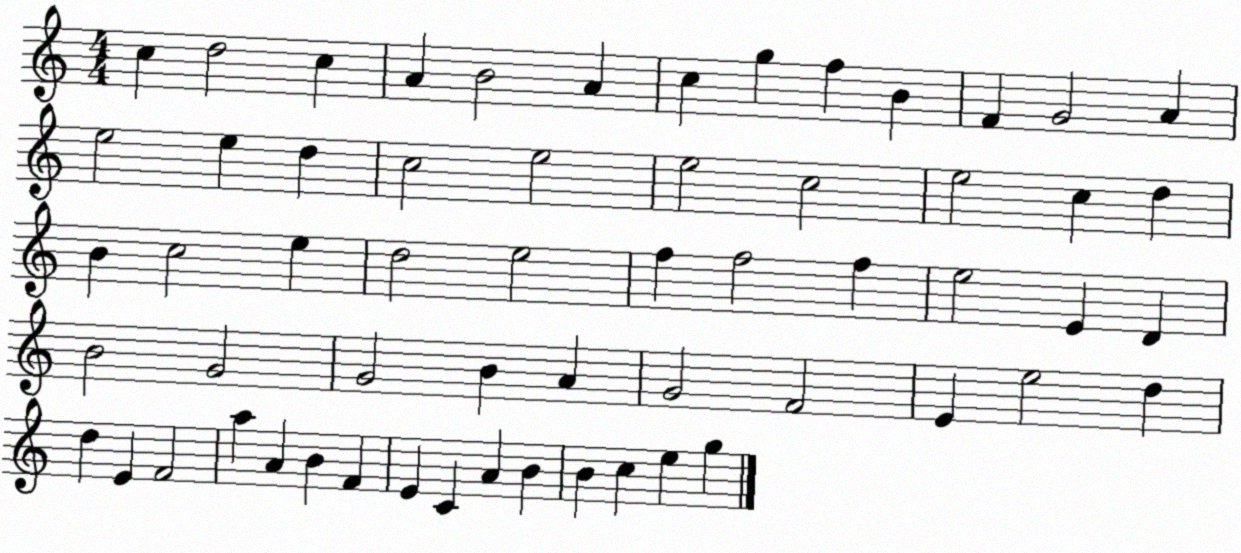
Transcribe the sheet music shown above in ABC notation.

X:1
T:
M:4/4
L:1/8
K:C
c2 d4 c2 | A2 B4 A2 | c2 g2 f2 B2 | F2 G4 A2 |
e4 e2 d2 | c4 e4 | e4 c4 | e4 c2 d2 |
B2 c4 e2 | d4 e4 | f2 f4 f2 | e4 E2 D2 |
B4 G4 | G4 B2 A2 | G4 F4 | E2 e4 d2 |
d2 E2 F4 | a2 A2 B2 F2 | E2 C2 A2 B2 | B2 c2 e2 g2 |]